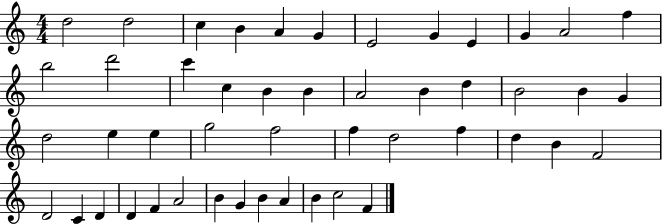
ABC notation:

X:1
T:
M:4/4
L:1/8
K:C
d4 d4 | c2 B2 A2 G2 | E4 G2 E2 | G2 A4 f2 |
b4 d'4 | c'2 c2 B2 B2 | A4 B2 d2 | B4 B2 G2 |
d4 e2 e2 | g4 f4 | f2 d4 f2 | d2 B2 F4 |
D4 C2 D2 | D2 F2 A4 | B2 G2 B2 A2 | B2 c4 F2 |]